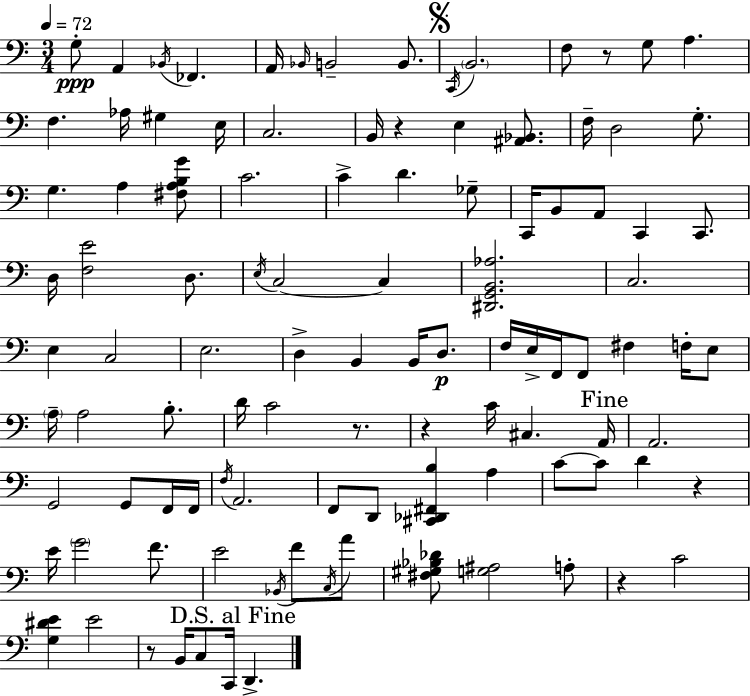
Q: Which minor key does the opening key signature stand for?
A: A minor